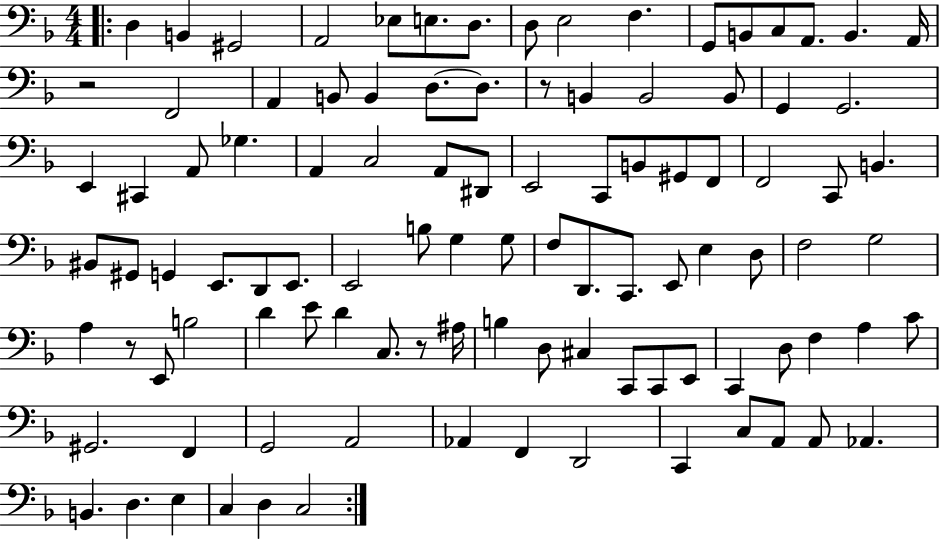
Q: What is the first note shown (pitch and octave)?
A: D3